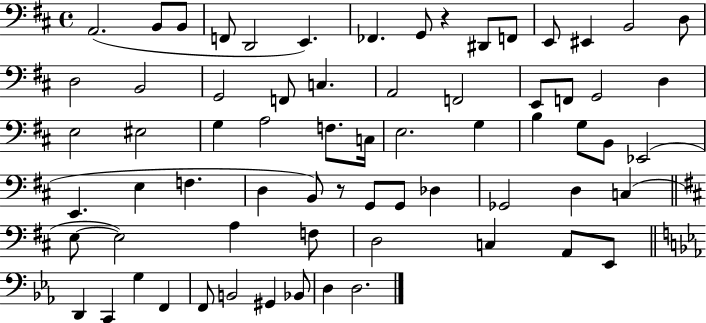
A2/h. B2/e B2/e F2/e D2/h E2/q. Fb2/q. G2/e R/q D#2/e F2/e E2/e E#2/q B2/h D3/e D3/h B2/h G2/h F2/e C3/q. A2/h F2/h E2/e F2/e G2/h D3/q E3/h E#3/h G3/q A3/h F3/e. C3/s E3/h. G3/q B3/q G3/e B2/e Eb2/h E2/q. E3/q F3/q. D3/q B2/e R/e G2/e G2/e Db3/q Gb2/h D3/q C3/q E3/e E3/h A3/q F3/e D3/h C3/q A2/e E2/e D2/q C2/q G3/q F2/q F2/e B2/h G#2/q Bb2/e D3/q D3/h.